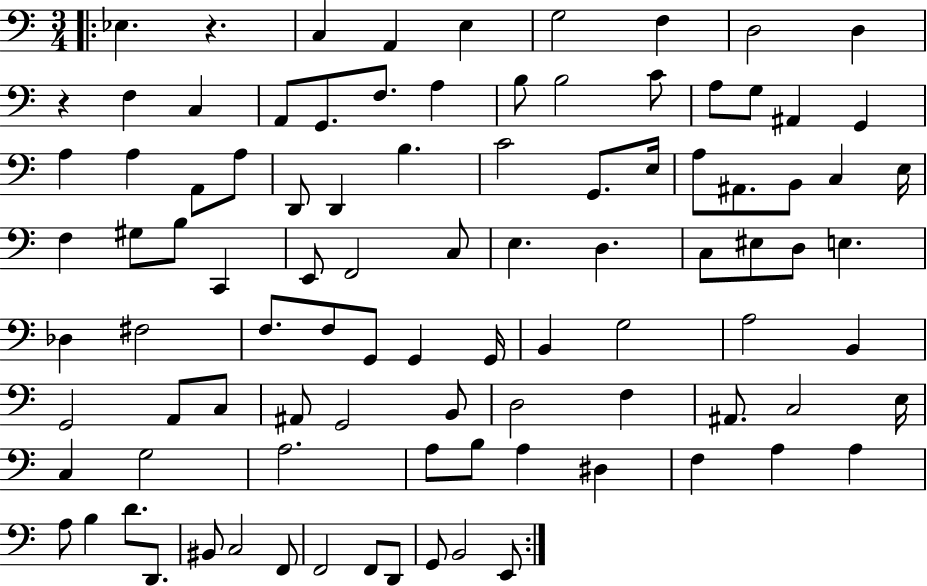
X:1
T:
M:3/4
L:1/8
K:C clef=bass
|: _E,3 z3 | C,2 A,,2 E,2 | G,4 F,2 | D,4 D,2 |
z2 F,2 C,2 | A,, G,,3/2 F,3/2 A,2 | B, B,4 C | A, G, ^A,,2 G,,2 |
A,2 A,2 A,, A, | D,, D,,2 B,3 | C4 G,,3/2 E,/2 | A, ^A,,3/2 B,, C,2 E,/2 |
F,2 ^G, B, C,,2 | E,, F,,4 C, | E,3 D,3 | C, ^E, D, =E,3 |
_D,2 ^F,4 | F,3/2 F, G,, G,,2 G,,/2 | B,,2 G,4 | A,4 B,,2 |
G,,4 A,, C, | ^A,, G,,4 B,, | D,4 F,2 | ^A,,3/2 C,4 E,/2 |
C,2 G,4 | A,6 | A, B, A,2 ^D,2 | F,2 A,2 A,2 |
A, B,2 D3/2 D,,3/2 | ^B,, C,4 F,, | F,,4 F,, D,, | G,, B,,4 E,, :|